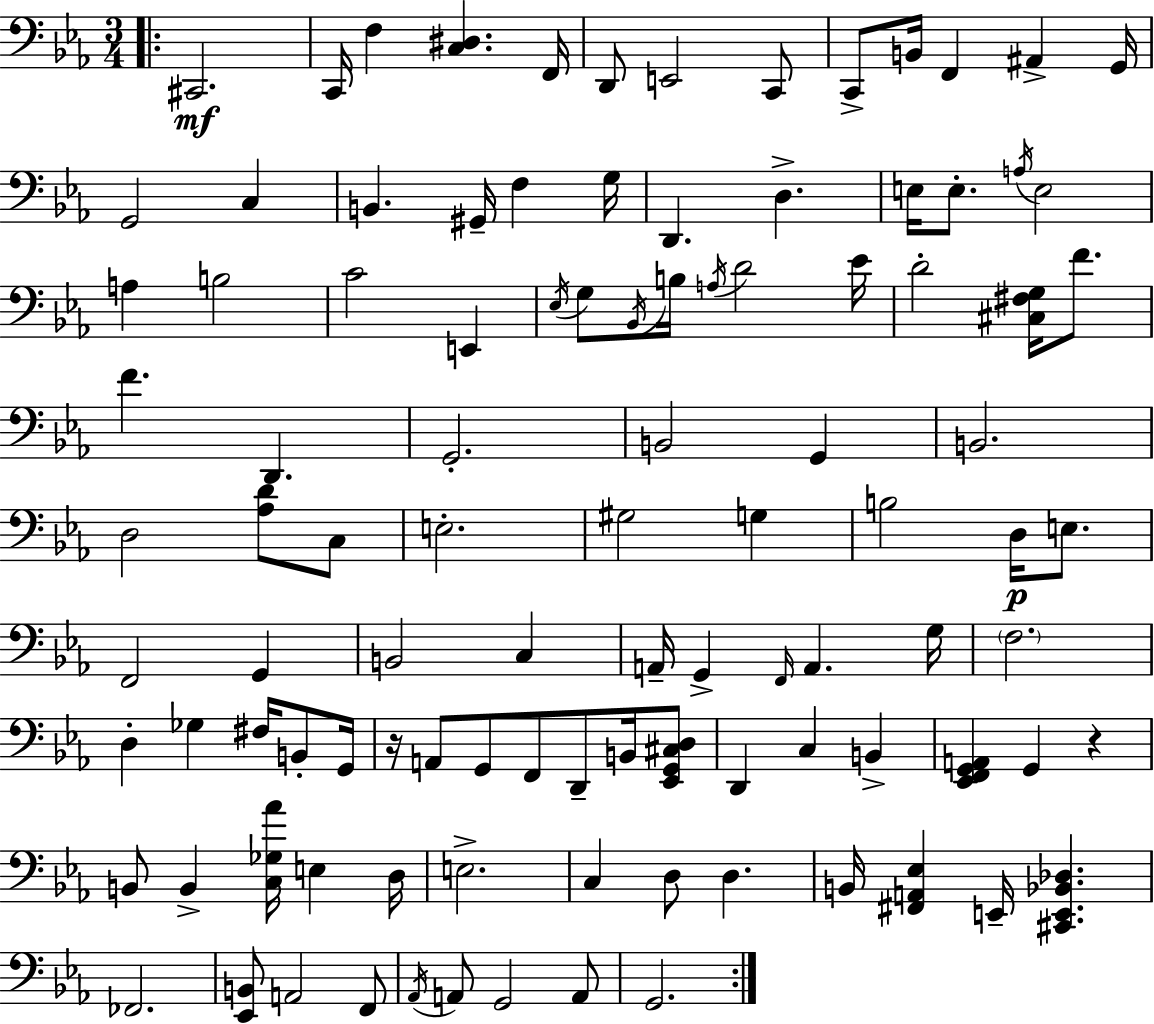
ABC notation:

X:1
T:
M:3/4
L:1/8
K:Eb clef=bass
|: !mf!^C,,6 | C,,/2 F,2 [C,^D,]3 F,,/2 | D,, =E,,4 C,, | !accent!C,, =B,,/2 F,,2 !accent!^A,,2 G,,/2 |
G,,4 C,2 | =B,,3 !tenuto!^G,,/2 F,2 =G,/2 | D,,3 !accent!D,3 | =E,/2 .=E,3/2 {/=A,/2} =E,4 |
=A,2 =B,4 | C4 =E,,2 | {/E,/2} G, {/B,,/2} =B,/2 {/=A,/2} D4 E/2 | .D4 [^C,^F,G,]/2 =F3/2 |
F3 D,,3 | .G,,6 | =B,,4 G,,2 | =B,,6 |
D,4 [A,D] C, | .=E,6 | ^G,4 =G,2 | =B,4 !p!D,/2 =E,3/2 |
F,,4 G,,2 | =B,,4 C,2 | !tenuto!=A,,/2 !accent!G,,2 {F,,/2} =A,,3 G,/2 | F,6 |
.D,2 _G,2 ^F,/2 .=B,, =G,,/2 | z/2 =A,, G,, F,, !tenuto!D,, =B,,/2 [E,,G,,^C,D,] | D,,2 C,2 !accent!=B,,2 | [E,,F,,G,,=A,,]2 G,,2 z2 |
=B,, !accent!=B,,2 [C,_G,A]/2 =E,2 D,/2 | !accent!=E,6 | C,2 D, D,3 | =B,,/2 [^F,,=A,,E,]2 !tenuto!=E,,/2 [^C,,=E,,_B,,_D,]3 |
_F,,6 | [E,,=B,,] =A,,4 F,, | {/A,,/2} =A,, G,,4 =A,, | G,,6 :|